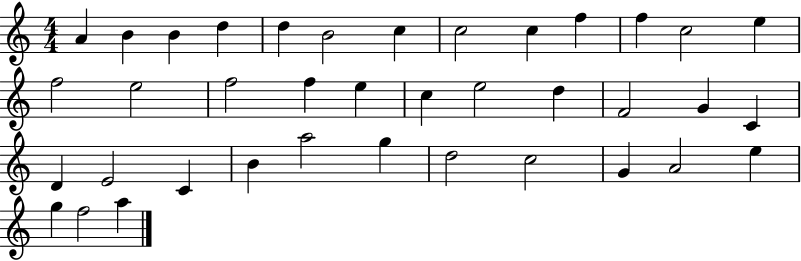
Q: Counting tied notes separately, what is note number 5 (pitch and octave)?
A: D5